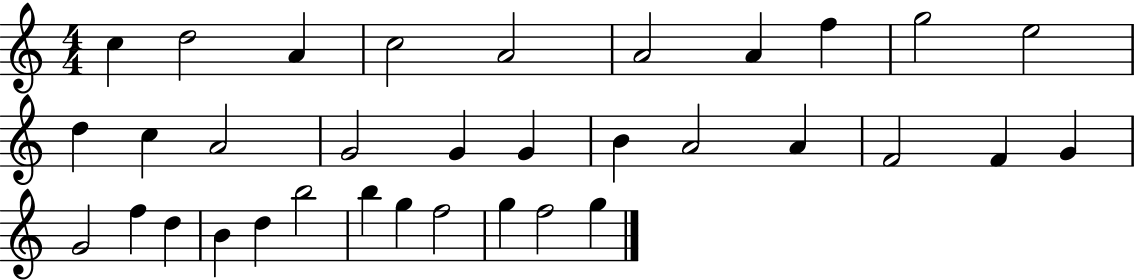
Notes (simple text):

C5/q D5/h A4/q C5/h A4/h A4/h A4/q F5/q G5/h E5/h D5/q C5/q A4/h G4/h G4/q G4/q B4/q A4/h A4/q F4/h F4/q G4/q G4/h F5/q D5/q B4/q D5/q B5/h B5/q G5/q F5/h G5/q F5/h G5/q